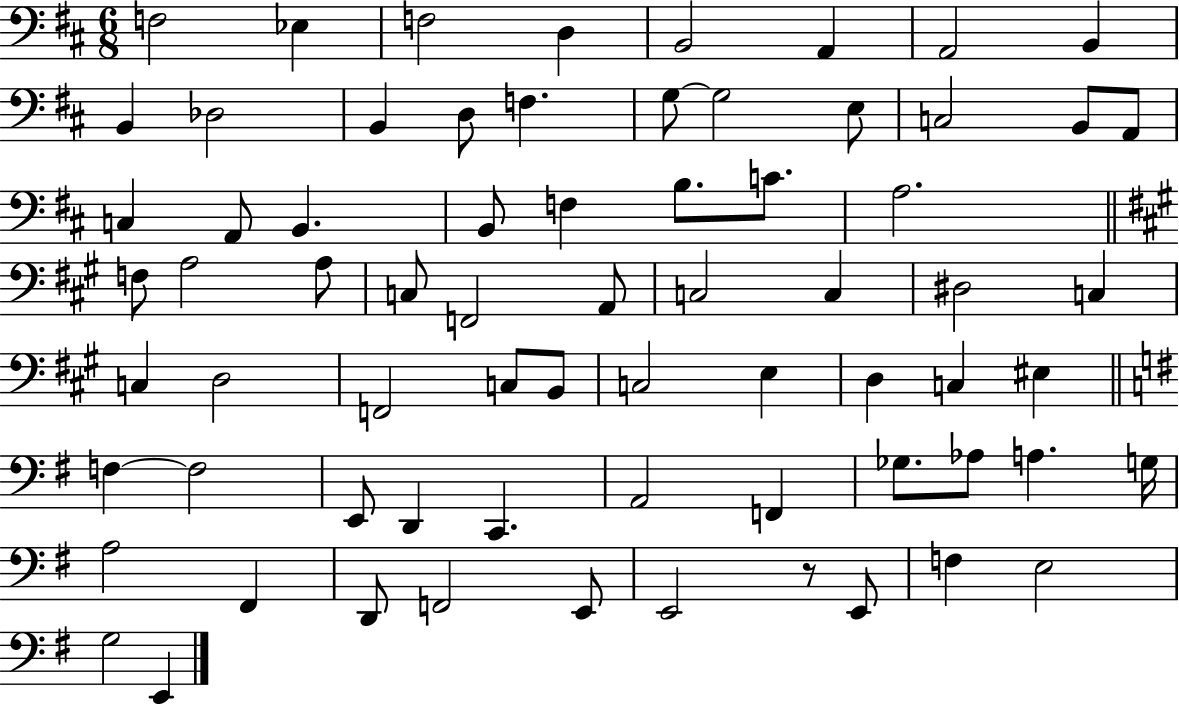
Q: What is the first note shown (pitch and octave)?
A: F3